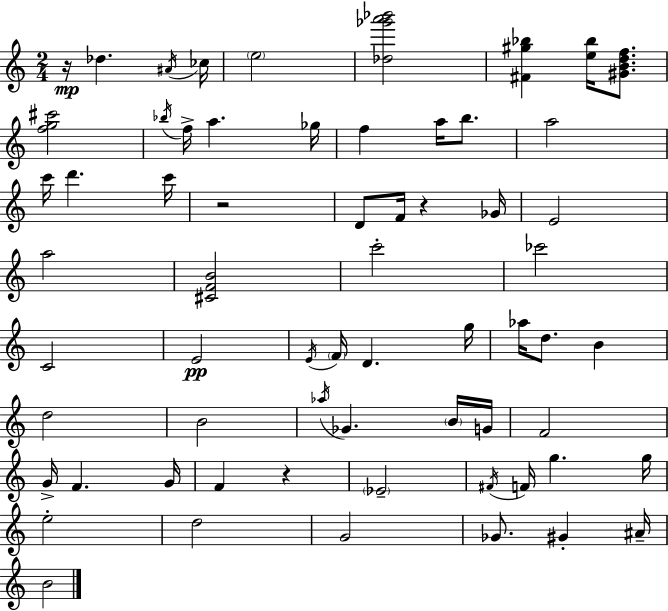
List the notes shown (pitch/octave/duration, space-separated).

R/s Db5/q. {A#4/s} Cb5/s E5/h [Db5,Gb6,A6,Bb6]/h [F#4,G#5,Bb5]/q [E5,Bb5]/s [G#4,B4,D5,F5]/e. [F5,G5,C#6]/h {Bb5/s} F5/s A5/q. Gb5/s F5/q A5/s B5/e. A5/h C6/s D6/q. C6/s R/h D4/e F4/s R/q Gb4/s E4/h A5/h [C#4,F4,B4]/h C6/h Cb6/h C4/h E4/h {E4/s} F4/s D4/q. G5/s Ab5/s D5/e. B4/q D5/h B4/h {Ab5/s} Gb4/q. B4/s G4/s F4/h G4/s F4/q. G4/s F4/q R/q Eb4/h {F#4/s} F4/s G5/q. G5/s E5/h D5/h G4/h Gb4/e. G#4/q A#4/s B4/h